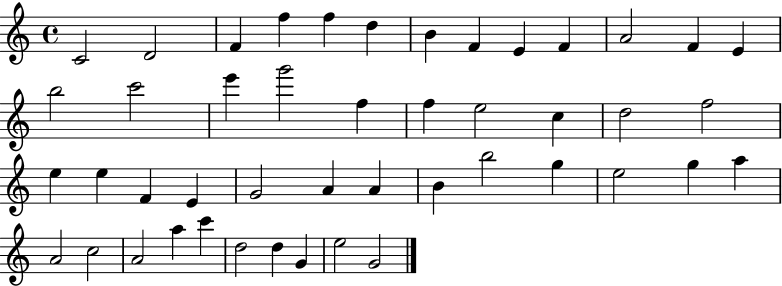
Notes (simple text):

C4/h D4/h F4/q F5/q F5/q D5/q B4/q F4/q E4/q F4/q A4/h F4/q E4/q B5/h C6/h E6/q G6/h F5/q F5/q E5/h C5/q D5/h F5/h E5/q E5/q F4/q E4/q G4/h A4/q A4/q B4/q B5/h G5/q E5/h G5/q A5/q A4/h C5/h A4/h A5/q C6/q D5/h D5/q G4/q E5/h G4/h